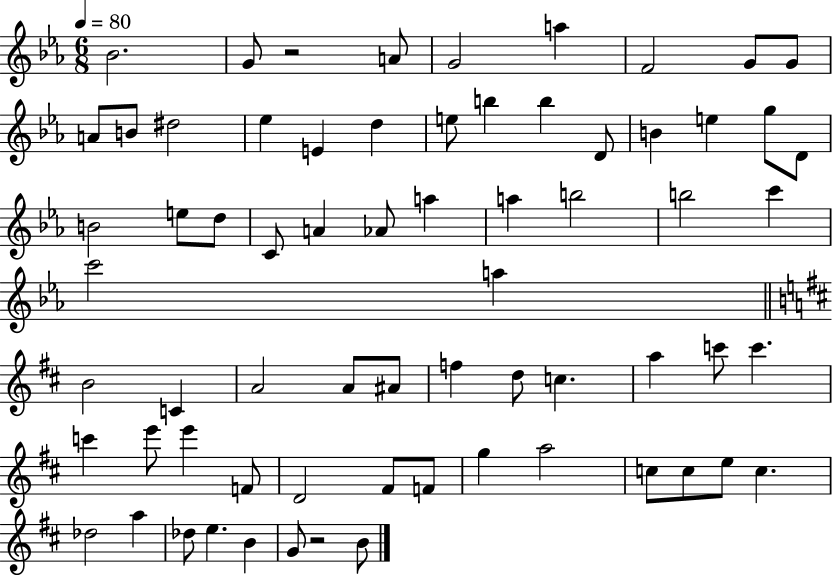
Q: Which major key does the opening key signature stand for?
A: Eb major